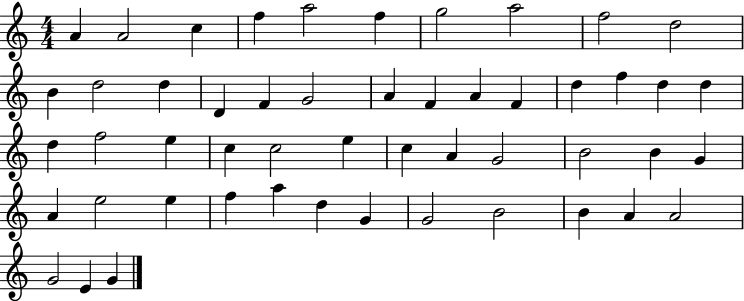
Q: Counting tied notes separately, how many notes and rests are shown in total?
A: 51